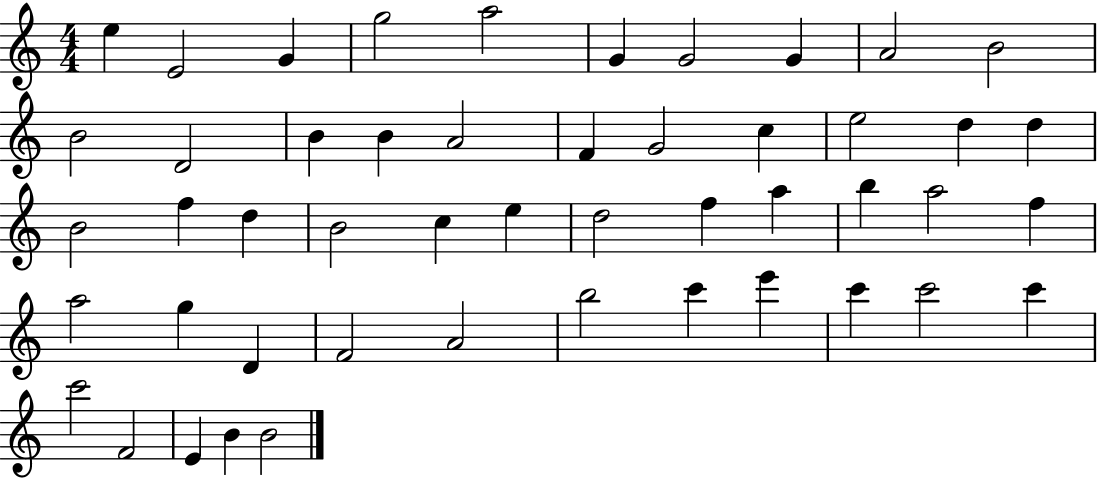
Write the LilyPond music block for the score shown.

{
  \clef treble
  \numericTimeSignature
  \time 4/4
  \key c \major
  e''4 e'2 g'4 | g''2 a''2 | g'4 g'2 g'4 | a'2 b'2 | \break b'2 d'2 | b'4 b'4 a'2 | f'4 g'2 c''4 | e''2 d''4 d''4 | \break b'2 f''4 d''4 | b'2 c''4 e''4 | d''2 f''4 a''4 | b''4 a''2 f''4 | \break a''2 g''4 d'4 | f'2 a'2 | b''2 c'''4 e'''4 | c'''4 c'''2 c'''4 | \break c'''2 f'2 | e'4 b'4 b'2 | \bar "|."
}